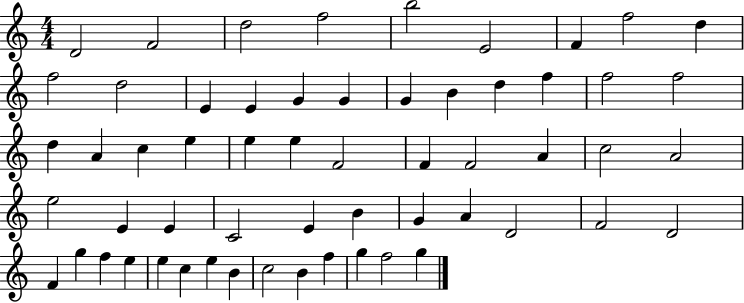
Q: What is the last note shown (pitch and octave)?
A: G5